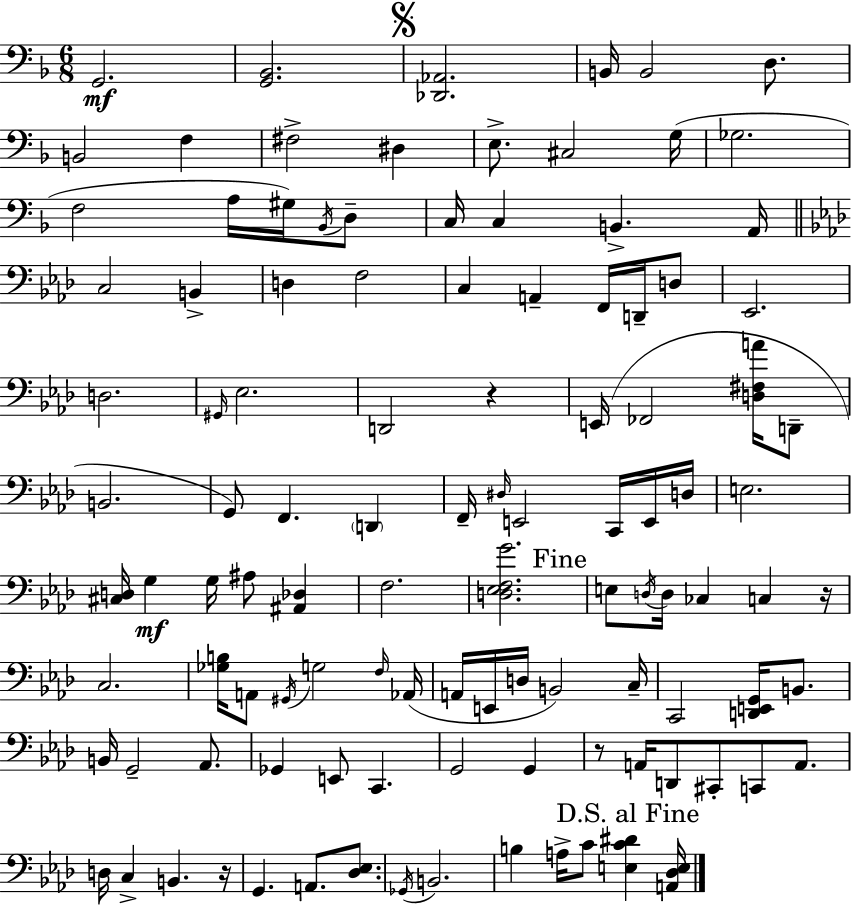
G2/h. [G2,Bb2]/h. [Db2,Ab2]/h. B2/s B2/h D3/e. B2/h F3/q F#3/h D#3/q E3/e. C#3/h G3/s Gb3/h. F3/h A3/s G#3/s {Bb2/s} D3/e C3/s C3/q B2/q. A2/s C3/h B2/q D3/q F3/h C3/q A2/q F2/s D2/s D3/e Eb2/h. D3/h. {G#2/s} Eb3/h. D2/h R/q E2/s Fb2/h [D3,F#3,A4]/s D2/e B2/h. G2/e F2/q. D2/q F2/s {D#3/s} E2/h C2/s E2/s D3/s E3/h. [C#3,D3]/s G3/q G3/s A#3/e [A#2,Db3]/q F3/h. [D3,Eb3,F3,G4]/h. E3/e {D3/s} D3/s Cb3/q C3/q R/s C3/h. [Gb3,B3]/s A2/e {G#2/s} G3/h {F3/s} Ab2/s A2/s E2/s D3/s B2/h C3/s C2/h [D2,E2,G2]/s B2/e. B2/s G2/h Ab2/e. Gb2/q E2/e C2/q. G2/h G2/q R/e A2/s D2/e C#2/e C2/e A2/e. D3/s C3/q B2/q. R/s G2/q. A2/e. [Db3,Eb3]/e. {Gb2/s} B2/h. B3/q A3/s C4/e [E3,C4,D#4]/q [A2,Db3,E3]/s